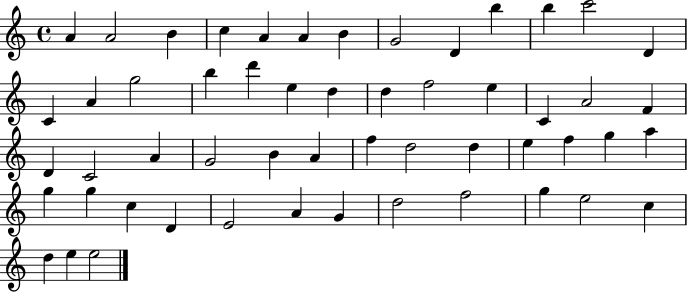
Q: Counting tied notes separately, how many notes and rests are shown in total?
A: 54